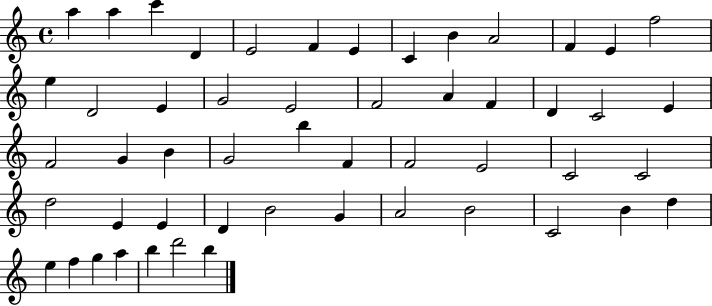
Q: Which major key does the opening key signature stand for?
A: C major